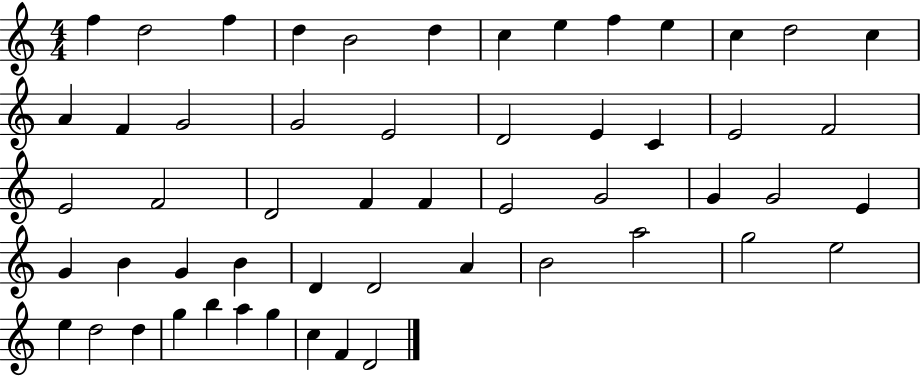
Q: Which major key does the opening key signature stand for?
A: C major